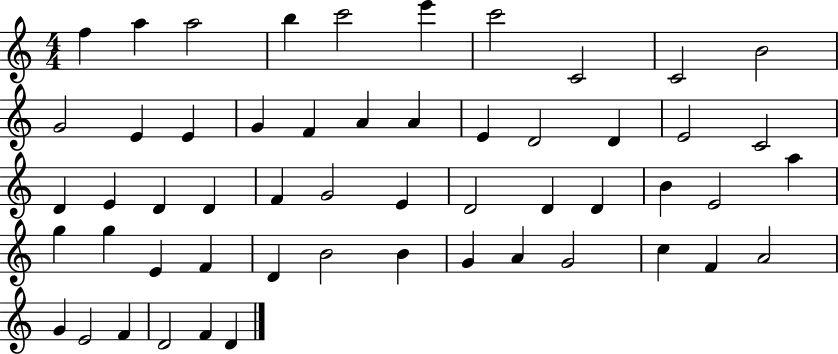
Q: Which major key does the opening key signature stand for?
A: C major